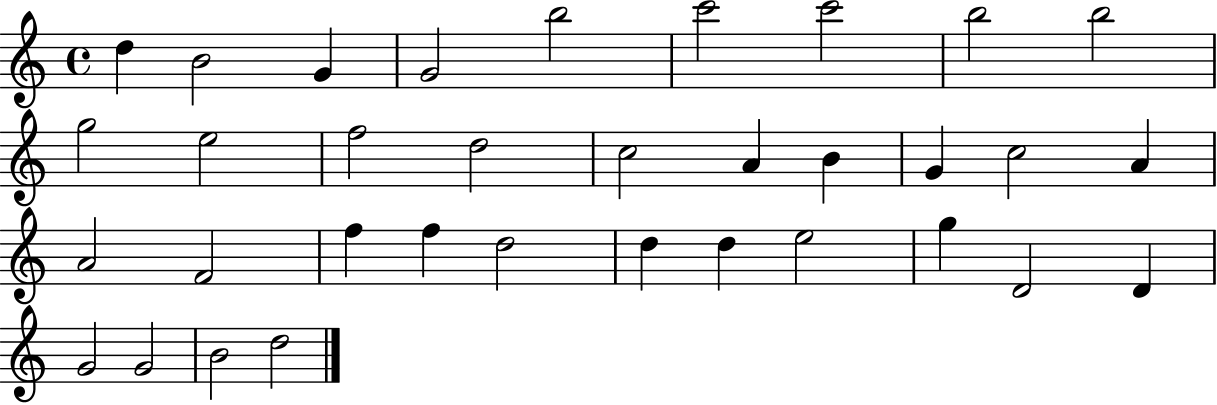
D5/q B4/h G4/q G4/h B5/h C6/h C6/h B5/h B5/h G5/h E5/h F5/h D5/h C5/h A4/q B4/q G4/q C5/h A4/q A4/h F4/h F5/q F5/q D5/h D5/q D5/q E5/h G5/q D4/h D4/q G4/h G4/h B4/h D5/h